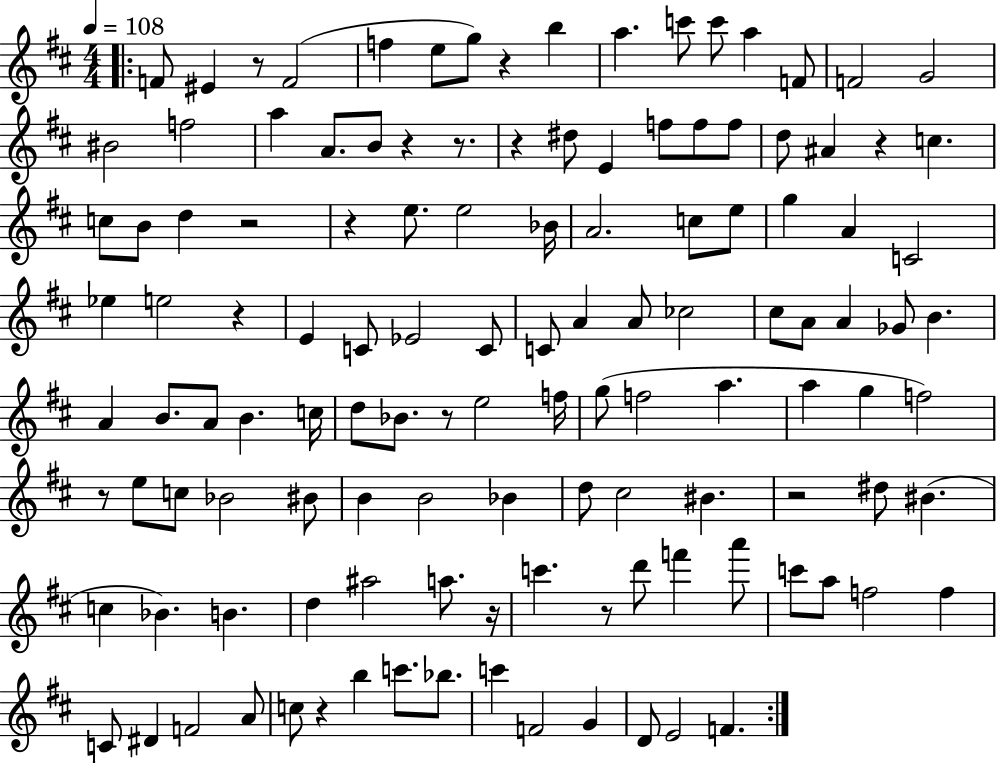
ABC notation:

X:1
T:
M:4/4
L:1/8
Q:1/4=108
K:D
|: =F ^E2 z (=F4 | =f2 e g) z2 b2 | a3 =c' =c' a2 =F | =F4 G4 |
^B4 =f4 | a2 A3/2 B z2 z3/2 | z2 ^d E2 =f =f =f | d ^A2 z2 =c3 |
=c B d2 z4 | z2 e3/2 e4 _B/2 | A6 =c e | g2 A2 =C4 |
_e2 =e4 z2 | E2 =C _E4 =C | =C A2 A _c4 | c A A2 _G B3 |
A2 B3/2 A B3 =c/2 | d _B3/2 z e4 =f/2 | (g =f4 a3 | a2 g2 =f4) |
z e =c _B4 ^B | B2 B4 _B2 | d c4 ^B3 | z4 ^d (^B3 |
=c2 _B3) =B3 | d2 ^a4 =a3/2 z/2 | =c'3 z d' =f'2 a' | =c' a =f4 =f2 |
=C ^D2 =F4 A | =c z2 b2 =c'3/2 _b3/2 | =c'2 =F4 G2 | D E4 =F3 :|